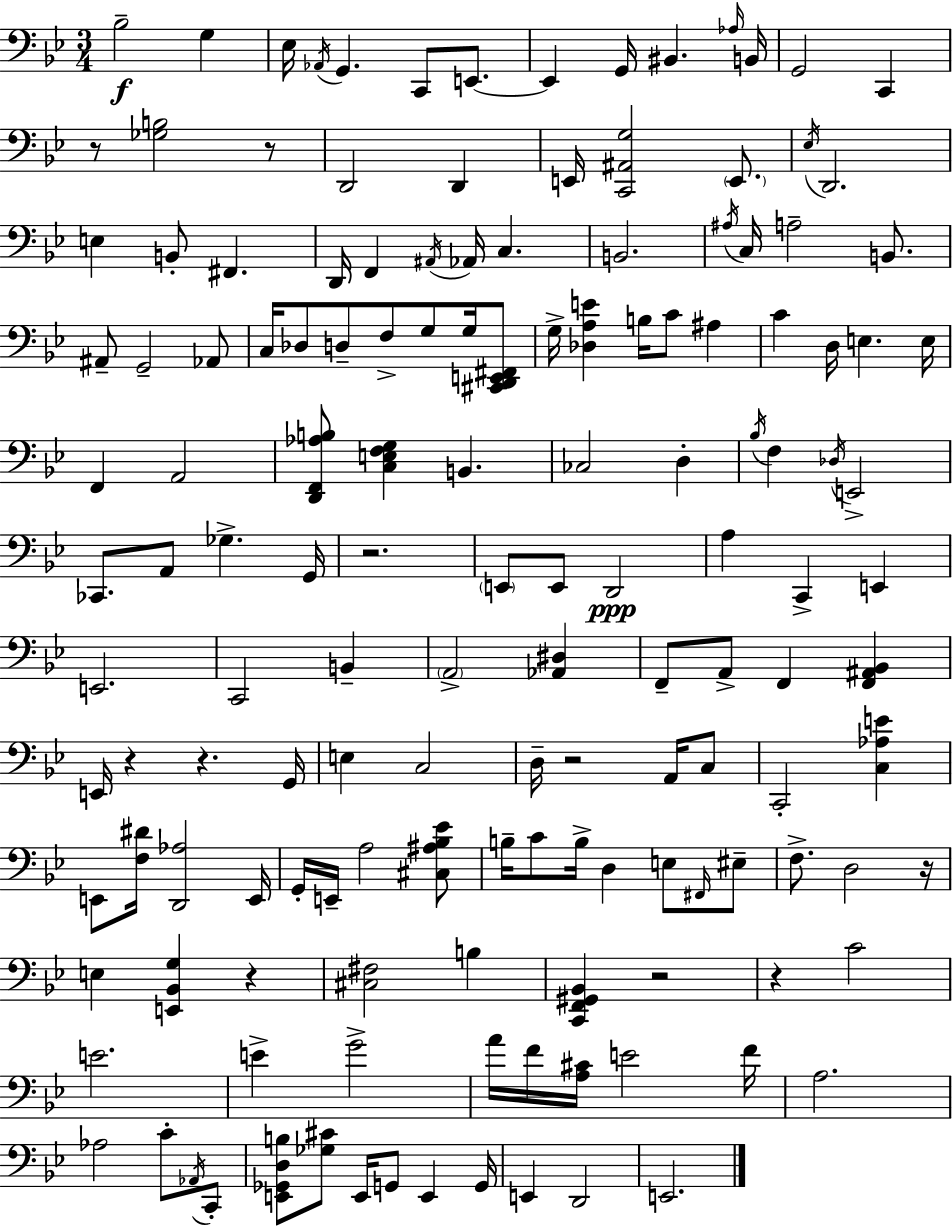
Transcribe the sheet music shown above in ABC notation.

X:1
T:
M:3/4
L:1/8
K:Bb clef=bass
!f!!tenuto!B,4 G,2 | E,/2 {/_A,,/2} G,,3 C,, =E,,3/2- | =E,,2 G,,/2 ^B,,3 {_A,/2} =B,,/2 | G,,4 C,,2 |
z [_G,=B,]4 z | D,,4 D,,2 | =E,,/2 [C,,^A,,G,]4 =E,,3/2 | {/E,/2} D,,6 |
=E,2 .=B,, ^F,,3 | D,,/2 F,,2 {/^A,,/2} _A,,/2 C,3 | =B,,6 | {/^A,/2} C,/2 !tenuto!=A,4 =B,,3/2 |
!tenuto!^A,, !tenuto!G,,4 _A,, | C,/2 _D, !tenuto!=D, !accent!F, G, G,/2 [^C,,=D,,=E,,^F,,] | !accent!G,/2 [_D,A,=E]2 =B,/2 C ^A,2 | C2 D,/2 =E,3 =E,/2 |
F,,2 A,,4 | [D,,F,,_A,=B,] [C,=E,F,G,]2 =B,,3 | _C,4 .D,2 | {/B,/2} F,2 {/_D,/2} !accent!=E,,4 |
_C,,3/2 A,, !accent!_G,3 =G,,/2 | z6 | =E,, =E,, !ppp!D,,4 | A,2 !accent!C,,2 =E,,2 |
=E,,6 | C,,4 !tenuto!=B,,2 | !accent!A,,4 [_A,,^D,]2 | !tenuto!F,, !accent!A,, F,,2 [F,,^A,,B,,]2 |
=E,,/2 z2 z3 G,,/2 | =E,2 C,4 | !tenuto!D,/2 z4 A,,/2 C, | .C,,4 [C,_A,=E]2 |
=E,, [F,^D]/2 [=D,,_A,]4 =E,,/2 | .G,,/2 !tenuto!=E,,/2 A,4 [^C,^A,B,_E] | !tenuto!=B,/2 C !accent!=B,/2 D,2 =E, {^F,,/2} !tenuto!^E, | !accent!F,3/2 D,4 z/2 |
=E,2 [=E,,B,,G,]2 z2 | [^C,^F,]4 =B,2 | [C,,F,,^G,,B,,]2 z4 | z2 C4 |
=E6 | !accent!=E2 !accent!G4 | A/2 F/2 [A,^C]/2 =E4 F/2 | A,6 |
_A,4 .C {/_A,,/2} .C,, | [=E,,_G,,D,=B,] [_G,^C] =E,,/2 =G,, =E,,2 =G,,/2 | =E,,2 D,,4 | =E,,6 |]